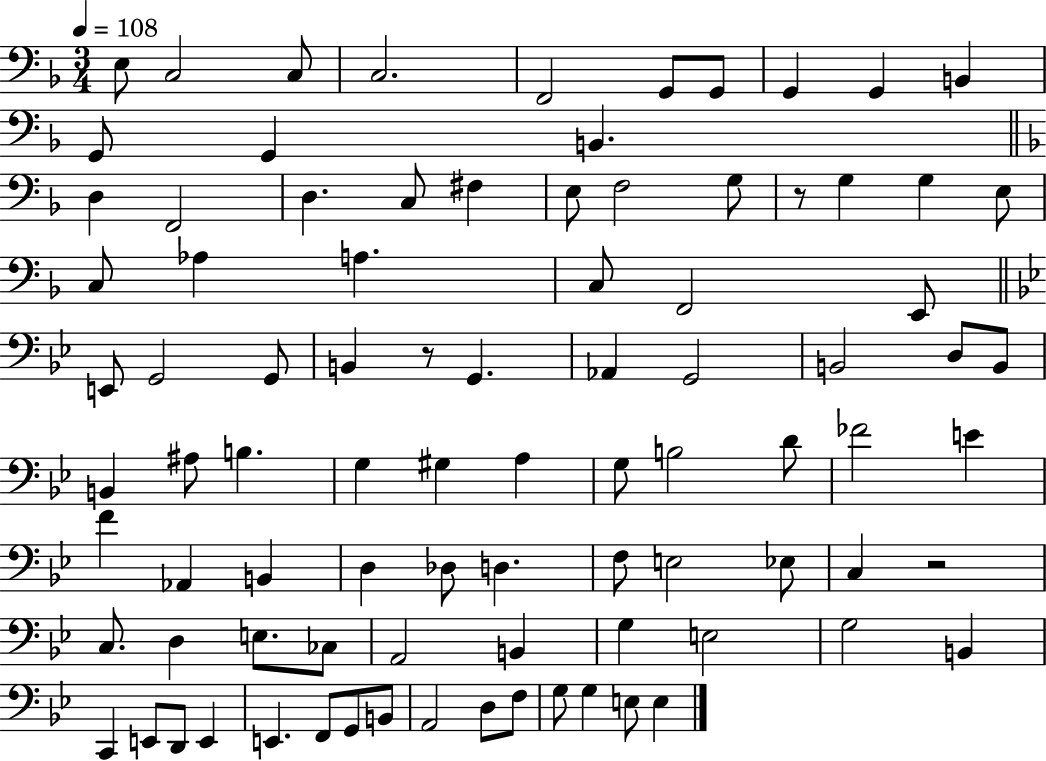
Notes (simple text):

E3/e C3/h C3/e C3/h. F2/h G2/e G2/e G2/q G2/q B2/q G2/e G2/q B2/q. D3/q F2/h D3/q. C3/e F#3/q E3/e F3/h G3/e R/e G3/q G3/q E3/e C3/e Ab3/q A3/q. C3/e F2/h E2/e E2/e G2/h G2/e B2/q R/e G2/q. Ab2/q G2/h B2/h D3/e B2/e B2/q A#3/e B3/q. G3/q G#3/q A3/q G3/e B3/h D4/e Fb4/h E4/q F4/q Ab2/q B2/q D3/q Db3/e D3/q. F3/e E3/h Eb3/e C3/q R/h C3/e. D3/q E3/e. Cb3/e A2/h B2/q G3/q E3/h G3/h B2/q C2/q E2/e D2/e E2/q E2/q. F2/e G2/e B2/e A2/h D3/e F3/e G3/e G3/q E3/e E3/q